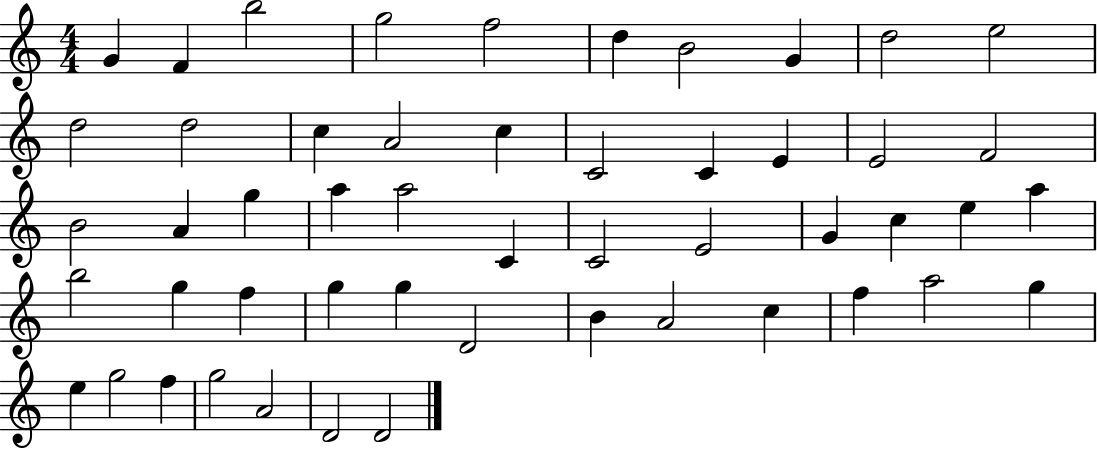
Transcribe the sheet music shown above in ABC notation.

X:1
T:
M:4/4
L:1/8
K:C
G2 F2 b4 | g4 f4 | d2 B4 G2 | d4 e4 |
d4 d4 | c2 A4 c2 | C4 C2 E2 | E4 F4 |
B4 A2 g2 | a2 a4 C2 | C4 E4 | G2 c2 e2 a2 |
b4 g2 f2 | g2 g2 D4 | B2 A4 c2 | f2 a4 g2 |
e2 g4 f2 | g4 A4 | D4 D4 |]